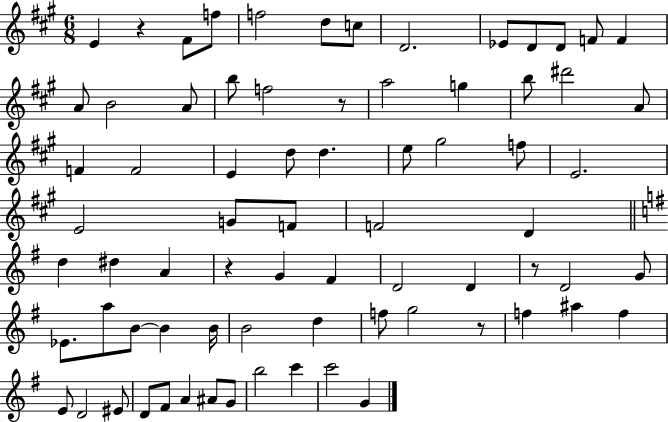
{
  \clef treble
  \numericTimeSignature
  \time 6/8
  \key a \major
  e'4 r4 fis'8 f''8 | f''2 d''8 c''8 | d'2. | ees'8 d'8 d'8 f'8 f'4 | \break a'8 b'2 a'8 | b''8 f''2 r8 | a''2 g''4 | b''8 dis'''2 a'8 | \break f'4 f'2 | e'4 d''8 d''4. | e''8 gis''2 f''8 | e'2. | \break e'2 g'8 f'8 | f'2 d'4 | \bar "||" \break \key g \major d''4 dis''4 a'4 | r4 g'4 fis'4 | d'2 d'4 | r8 d'2 g'8 | \break ees'8. a''8 b'8~ b'4 b'16 | b'2 d''4 | f''8 g''2 r8 | f''4 ais''4 f''4 | \break e'8 d'2 eis'8 | d'8 fis'8 a'4 ais'8 g'8 | b''2 c'''4 | c'''2 g'4 | \break \bar "|."
}